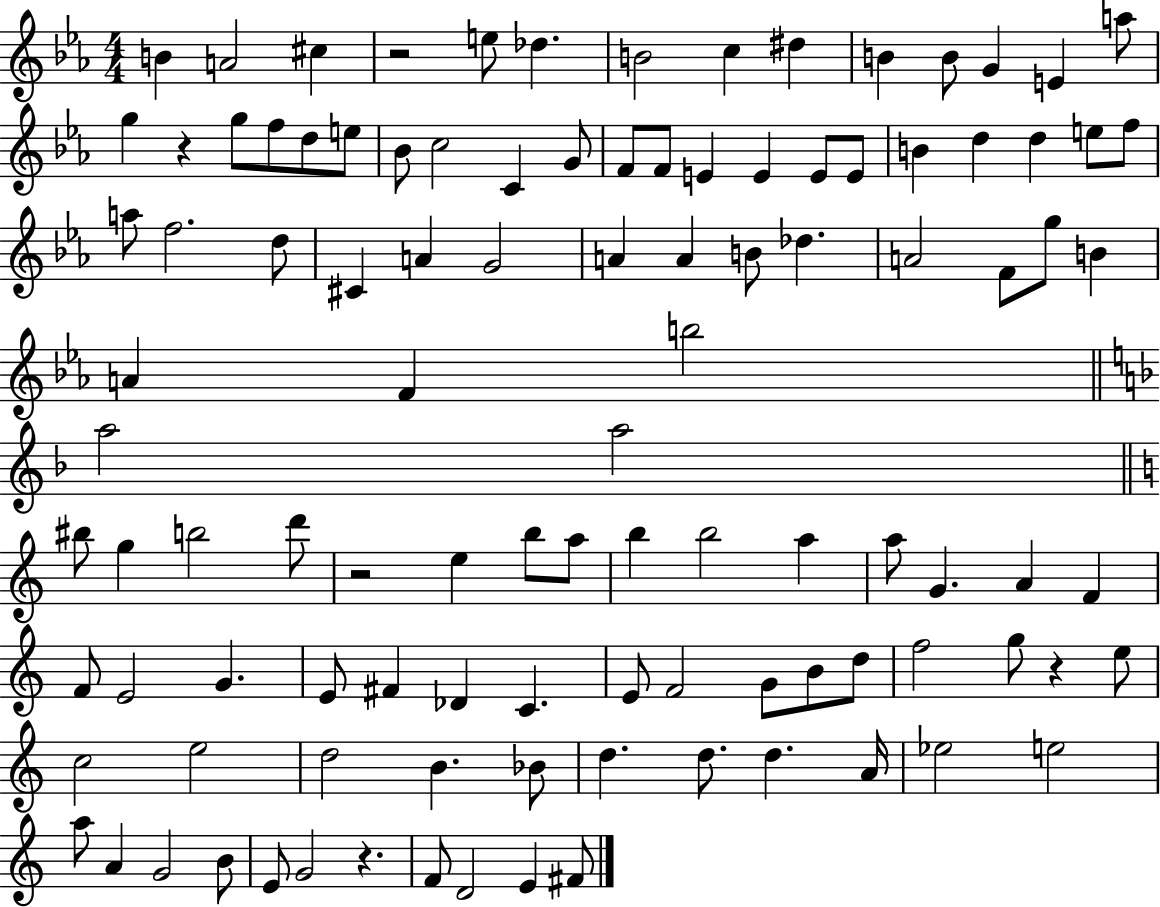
X:1
T:
M:4/4
L:1/8
K:Eb
=B2 =A4 ^c2 | z4 =e _d3 | =B4 c2 ^d2 | =B2 =B G2 =E2 =a |
g2 z2 g f d =e | B c4 C2 G | F F =E2 =E2 =E =E | =B2 d2 d2 =e f |
=a f6 d | ^C2 =A2 G4 | =A2 =A2 =B _d3 | =A4 F g =B2 |
=A2 F2 =b4 ||
K:F
a4 a4 ||
K:Am
^b g2 =b4 d' | z4 e2 b a | b2 b4 a2 | a G3 A2 F2 |
F E4 G3 | E ^F2 _D2 C3 | E F4 G B d | f4 g z2 e |
c4 e4 | d4 B3 _B | d3 d3/2 d3 A/2 | _e4 =e4 |
a A2 G4 B | E G4 z3 | F D4 E2 ^F |]